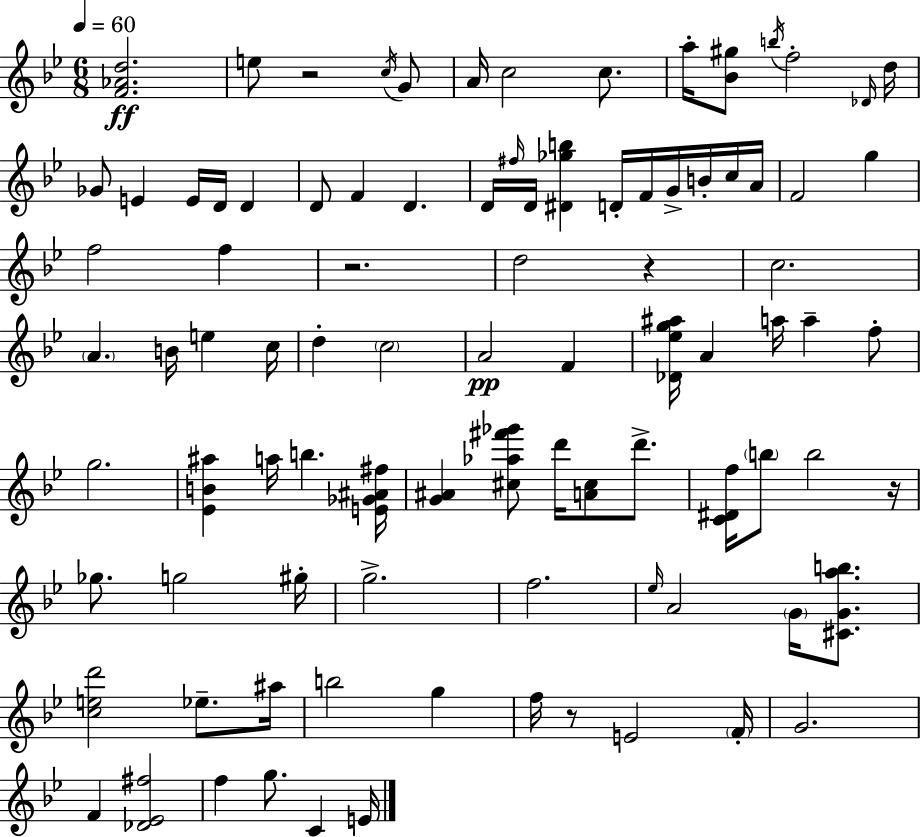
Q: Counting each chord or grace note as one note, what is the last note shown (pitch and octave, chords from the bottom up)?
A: E4